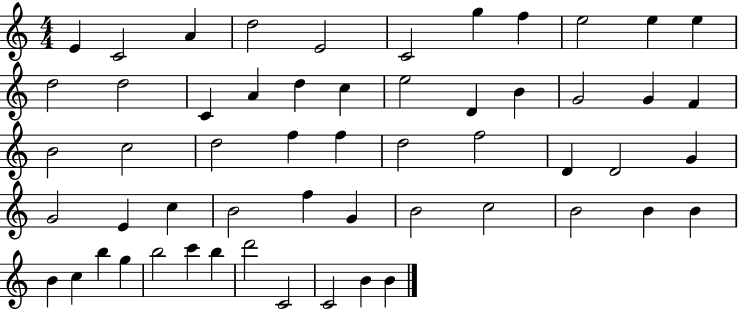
{
  \clef treble
  \numericTimeSignature
  \time 4/4
  \key c \major
  e'4 c'2 a'4 | d''2 e'2 | c'2 g''4 f''4 | e''2 e''4 e''4 | \break d''2 d''2 | c'4 a'4 d''4 c''4 | e''2 d'4 b'4 | g'2 g'4 f'4 | \break b'2 c''2 | d''2 f''4 f''4 | d''2 f''2 | d'4 d'2 g'4 | \break g'2 e'4 c''4 | b'2 f''4 g'4 | b'2 c''2 | b'2 b'4 b'4 | \break b'4 c''4 b''4 g''4 | b''2 c'''4 b''4 | d'''2 c'2 | c'2 b'4 b'4 | \break \bar "|."
}